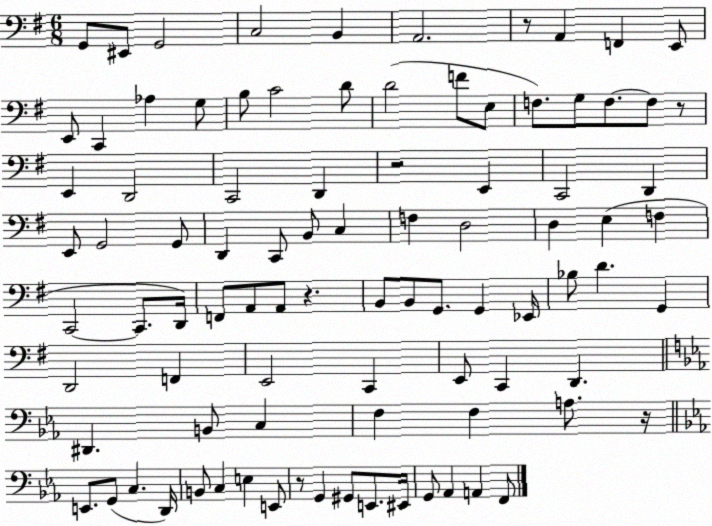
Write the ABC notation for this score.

X:1
T:
M:6/8
L:1/8
K:G clef=bass
G,, ^E,, G,,4 | C,4 B,,2 | A,,6 | z A,,2 =F,,2 E,, |
E,, C,,2 _A,2 G, | B, C4 D | (D4 =F E, | =F,3/2) G, =F,3/2- =F, z |
E,,2 D,,4 | C,,4 D,,2 | z4 E,,2 | C,,4 D,,2 |
E,, G,,4 G,, | D,,2 C,, B,, C,2 | =F,2 D,4 | D,2 (E,2 =F,2 |
C,,4- C,,3/2 D,,/2) | =F,, A,, A,, z3 | B,, B,, G,,3/2 G,,2 _E,,/2 | _B, D3 G,,2 |
D,,4 =F,,2 | E,,4 C,,2 | E,, C,,2 D,,3 ||
K:Eb clef=bass
^D,,3 =B,, C,2 | F,2 F,2 =A,3/2 z/2 ||
K:Cm clef=bass
=E,,3/2 (G,, C,3 D,,/2) | =B,, C,2 =E,2 =E,, | z G,,2 ^G,, =E,,3/2 ^E,,/2 | G,, A,,2 =A,,2 F,, |]